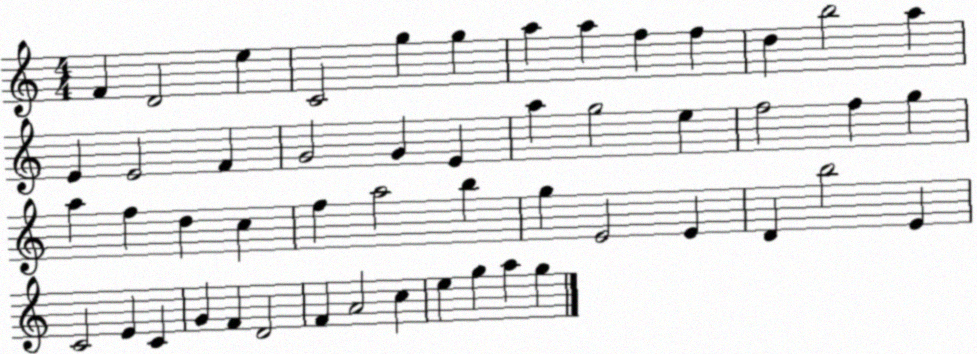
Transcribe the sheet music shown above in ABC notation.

X:1
T:
M:4/4
L:1/8
K:C
F2 D4 e2 | C4 g2 g2 | a2 a2 f2 f2 | d2 b4 a2 |
E2 E4 F2 | G4 G2 E2 | a2 g4 e2 | f4 f2 g2 |
a2 f2 d2 c2 | f2 a4 b2 | g2 E4 E2 | D2 b4 E2 |
C4 E2 C2 | G2 F2 D4 | F2 A4 c2 | e2 g2 a2 g2 |]